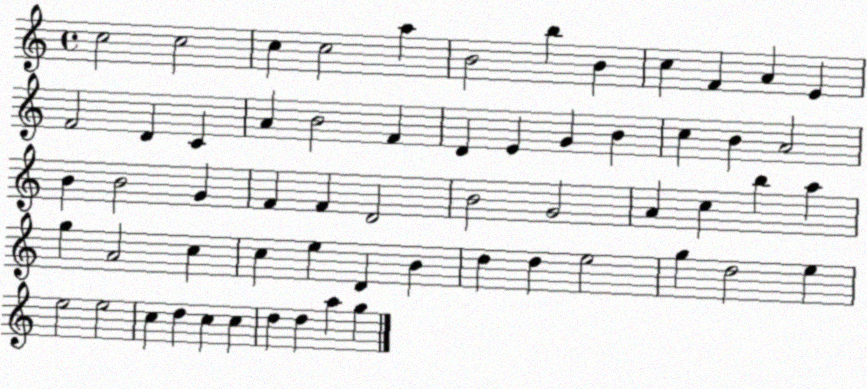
X:1
T:
M:C
L:1/8
K:C
c4 c4 | c2 c4 a2 | B4 b2 B2 | c2 F2 A2 E2 |
F4 D2 C2 | A2 B4 F2 | D2 E2 G2 B2 | c2 B2 A4 |
B2 B4 G2 | F2 F2 D4 | B4 G4 | A2 c2 b2 a2 |
g2 A4 c2 | c2 e2 D2 B2 | d2 d2 e4 | g2 d4 e2 |
e4 e4 | c2 d2 c2 c2 | d2 d2 a2 g2 |]